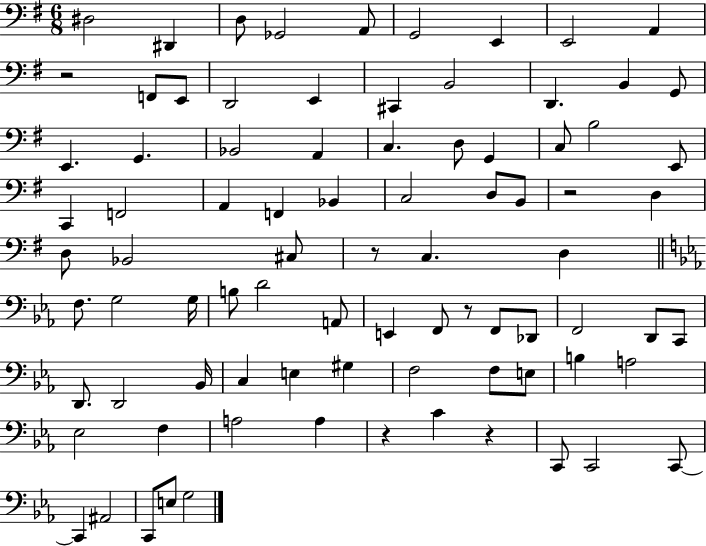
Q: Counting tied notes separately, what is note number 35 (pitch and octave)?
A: D3